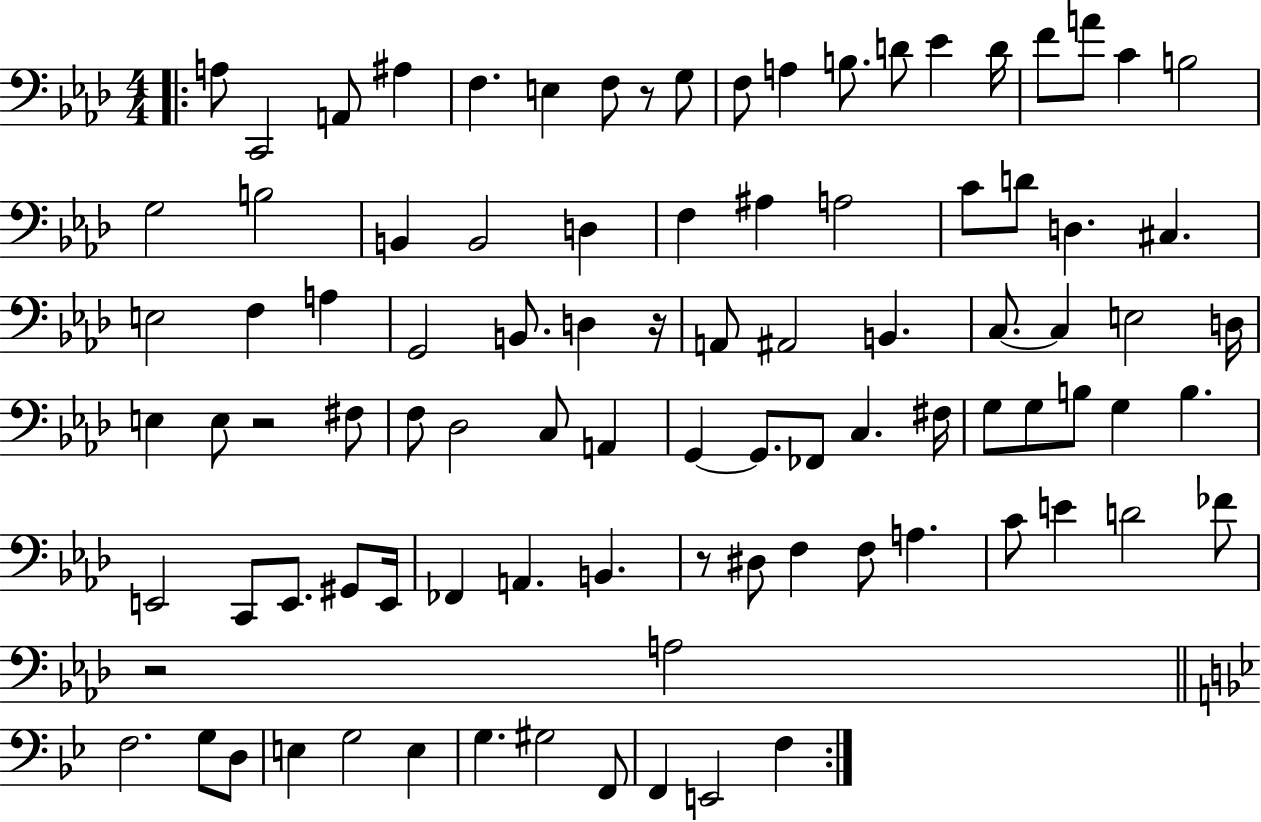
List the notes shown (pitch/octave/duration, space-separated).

A3/e C2/h A2/e A#3/q F3/q. E3/q F3/e R/e G3/e F3/e A3/q B3/e. D4/e Eb4/q D4/s F4/e A4/e C4/q B3/h G3/h B3/h B2/q B2/h D3/q F3/q A#3/q A3/h C4/e D4/e D3/q. C#3/q. E3/h F3/q A3/q G2/h B2/e. D3/q R/s A2/e A#2/h B2/q. C3/e. C3/q E3/h D3/s E3/q E3/e R/h F#3/e F3/e Db3/h C3/e A2/q G2/q G2/e. Fb2/e C3/q. F#3/s G3/e G3/e B3/e G3/q B3/q. E2/h C2/e E2/e. G#2/e E2/s Fb2/q A2/q. B2/q. R/e D#3/e F3/q F3/e A3/q. C4/e E4/q D4/h Fb4/e R/h A3/h F3/h. G3/e D3/e E3/q G3/h E3/q G3/q. G#3/h F2/e F2/q E2/h F3/q